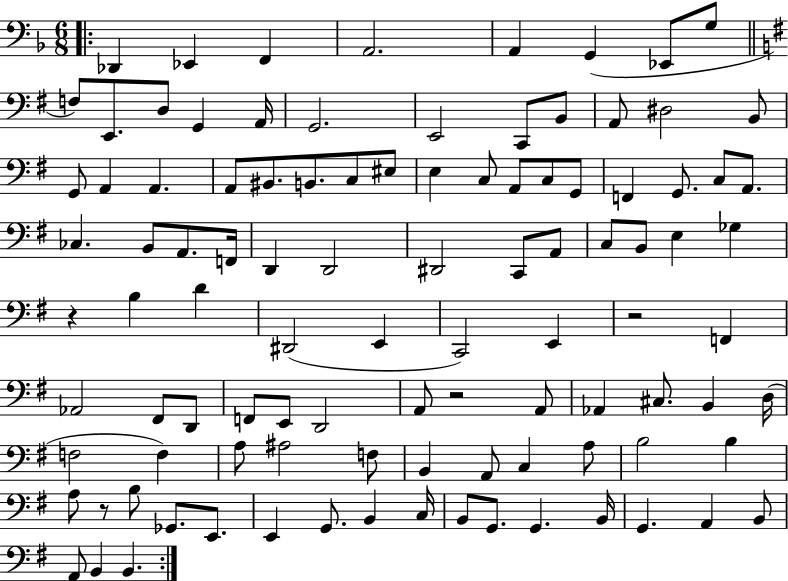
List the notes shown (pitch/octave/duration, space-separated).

Db2/q Eb2/q F2/q A2/h. A2/q G2/q Eb2/e G3/e F3/e E2/e. D3/e G2/q A2/s G2/h. E2/h C2/e B2/e A2/e D#3/h B2/e G2/e A2/q A2/q. A2/e B#2/e. B2/e. C3/e E#3/e E3/q C3/e A2/e C3/e G2/e F2/q G2/e. C3/e A2/e. Cb3/q. B2/e A2/e. F2/s D2/q D2/h D#2/h C2/e A2/e C3/e B2/e E3/q Gb3/q R/q B3/q D4/q D#2/h E2/q C2/h E2/q R/h F2/q Ab2/h F#2/e D2/e F2/e E2/e D2/h A2/e R/h A2/e Ab2/q C#3/e. B2/q D3/s F3/h F3/q A3/e A#3/h F3/e B2/q A2/e C3/q A3/e B3/h B3/q A3/e R/e B3/e Gb2/e. E2/e. E2/q G2/e. B2/q C3/s B2/e G2/e. G2/q. B2/s G2/q. A2/q B2/e A2/e B2/q B2/q.